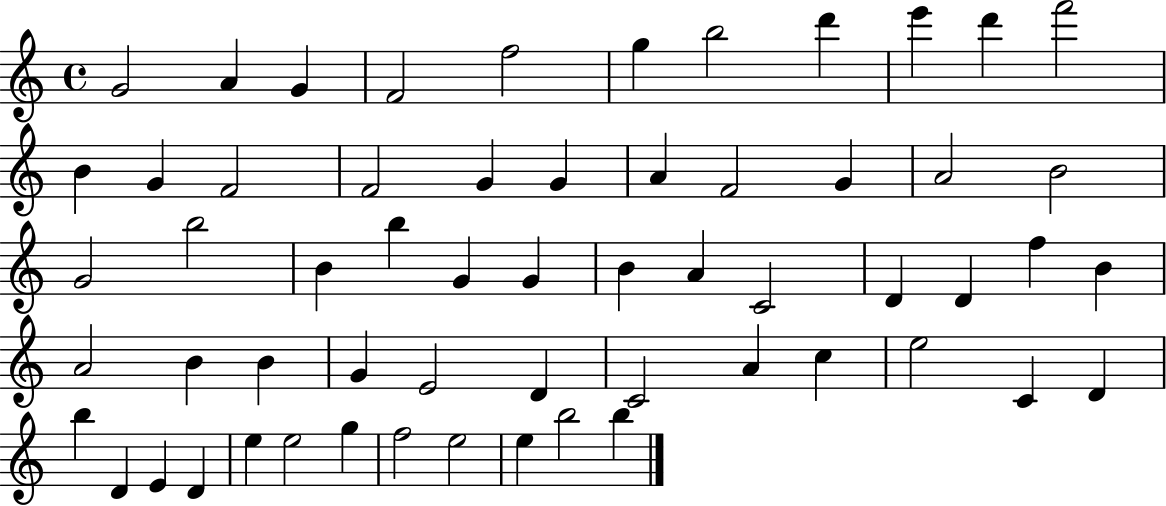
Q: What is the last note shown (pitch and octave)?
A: B5